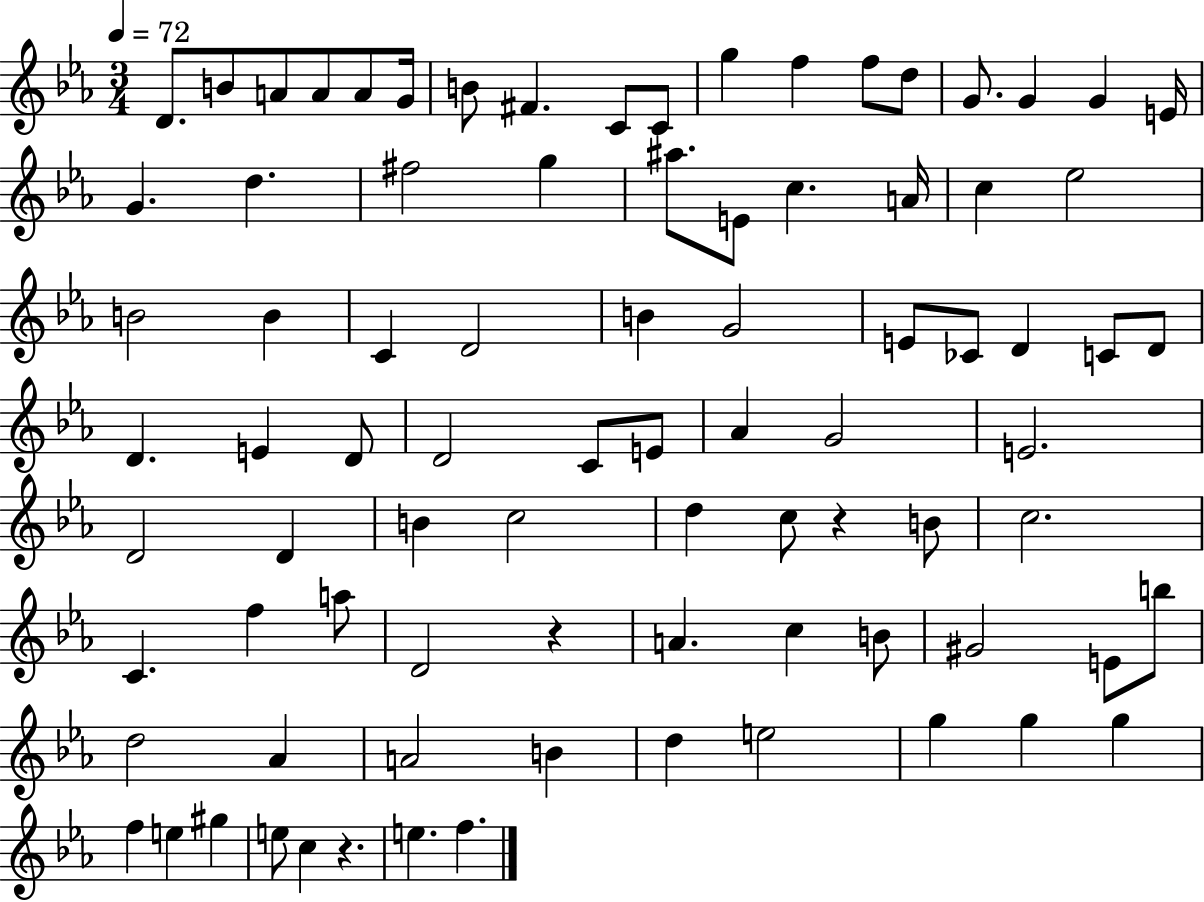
D4/e. B4/e A4/e A4/e A4/e G4/s B4/e F#4/q. C4/e C4/e G5/q F5/q F5/e D5/e G4/e. G4/q G4/q E4/s G4/q. D5/q. F#5/h G5/q A#5/e. E4/e C5/q. A4/s C5/q Eb5/h B4/h B4/q C4/q D4/h B4/q G4/h E4/e Cb4/e D4/q C4/e D4/e D4/q. E4/q D4/e D4/h C4/e E4/e Ab4/q G4/h E4/h. D4/h D4/q B4/q C5/h D5/q C5/e R/q B4/e C5/h. C4/q. F5/q A5/e D4/h R/q A4/q. C5/q B4/e G#4/h E4/e B5/e D5/h Ab4/q A4/h B4/q D5/q E5/h G5/q G5/q G5/q F5/q E5/q G#5/q E5/e C5/q R/q. E5/q. F5/q.